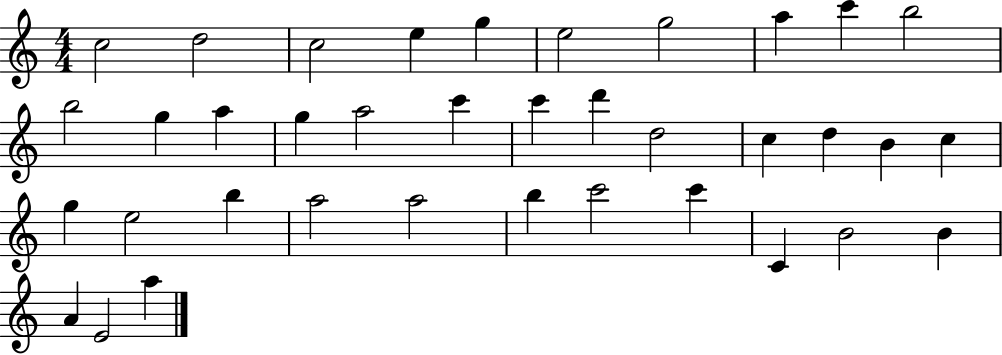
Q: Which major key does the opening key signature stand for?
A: C major